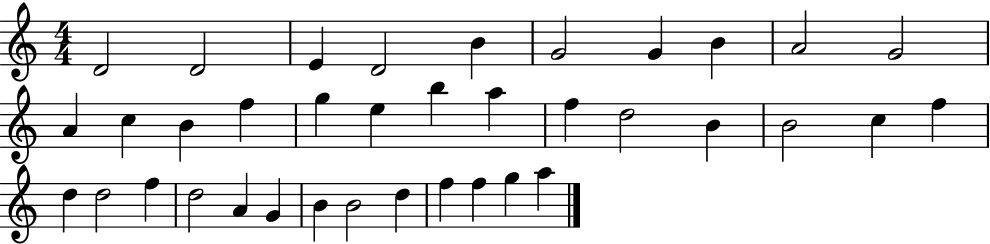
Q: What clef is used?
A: treble